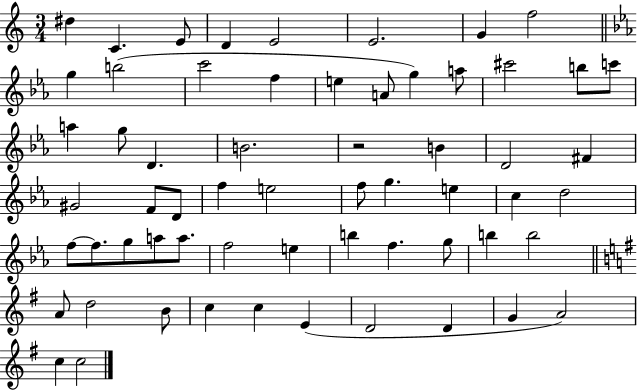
X:1
T:
M:3/4
L:1/8
K:C
^d2 C3 E | D2 E4 | E6 | G2 f4 ||
K:Cm
g2 (=b4 | c'4 f2 | =e2 =A g2) =a | ^c'4 =b =c' |
=a2 g D3 | =B6 | z4 =B2 | D4 ^F2 |
^G4 F D | f2 =e4 | f g3 =e2 | c2 d4 |
f- f3/2 g =a =a3/2 | f4 =e2 | =b2 f3 g | =b2 =b4 ||
K:Em
A d4 B | c2 c2 (E2 | D4 D2 | G2 A4) |
c2 c4 |]